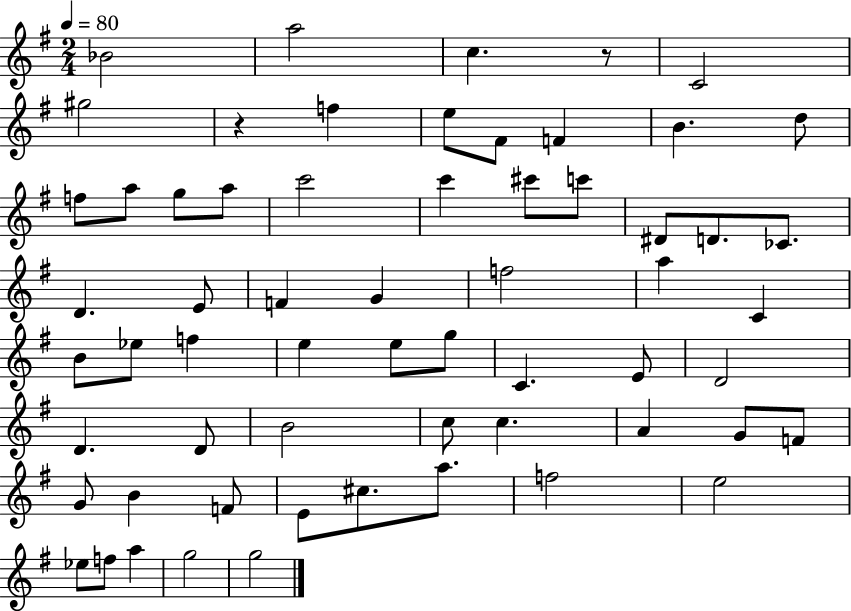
Bb4/h A5/h C5/q. R/e C4/h G#5/h R/q F5/q E5/e F#4/e F4/q B4/q. D5/e F5/e A5/e G5/e A5/e C6/h C6/q C#6/e C6/e D#4/e D4/e. Cb4/e. D4/q. E4/e F4/q G4/q F5/h A5/q C4/q B4/e Eb5/e F5/q E5/q E5/e G5/e C4/q. E4/e D4/h D4/q. D4/e B4/h C5/e C5/q. A4/q G4/e F4/e G4/e B4/q F4/e E4/e C#5/e. A5/e. F5/h E5/h Eb5/e F5/e A5/q G5/h G5/h